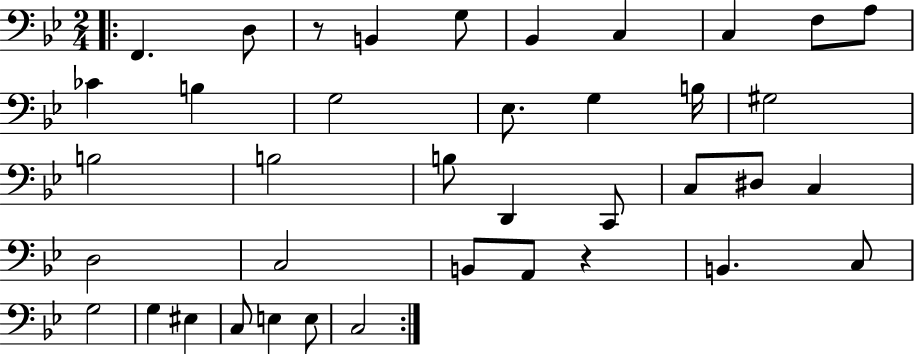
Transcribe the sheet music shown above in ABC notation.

X:1
T:
M:2/4
L:1/8
K:Bb clef=bass
|: F,,3 D, | z =B,,2 G, | B,,2 C,2 | C,2 F, A, |
_C2 =B,2 | G,4 | E,3/2 G,2 =B,/2 | ^G,4 |
=B,4 | =B,4 | =B, D,,2 C,, | C, ^D, C,2 |
D,4 | C,4 | =B,, A,, z2 | =B,,3 C, |
G,4 | G,2 ^E,2 | C, =E,2 =E, | C,4 :|